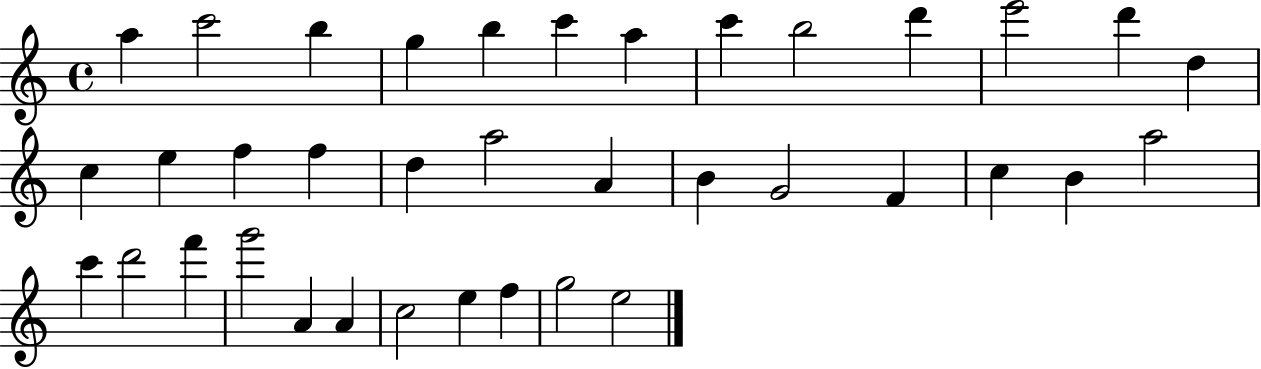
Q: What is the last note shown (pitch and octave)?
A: E5